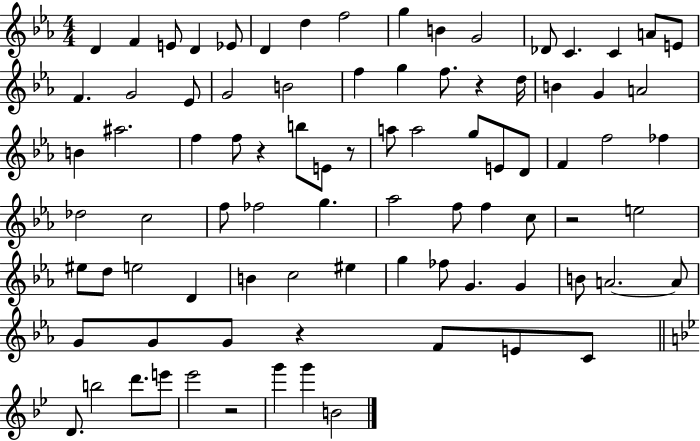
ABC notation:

X:1
T:
M:4/4
L:1/8
K:Eb
D2 F2 =E D2 _E | D2 d2 f4 | g2 =B2 G4 | _D C3 C2 =A =E |
F3 G4 E | G4 =B4 | f2 g2 f3/2 z2 d/2 | =B2 G2 =A4 |
=B2 ^a6 | f2 f z2 =b =E z | =a =a4 g =E D | F2 f4 _f2 |
_d4 c4 | f _f4 g3 | a4 f f2 c | z4 =e4 |
^e d =e4 D2 | =B2 c4 ^e2 | g2 _f G3 G2 | =B =A6- =A |
G G G z2 F =E C ||
K:Gm
D3/2 =b4 d'3/2 =e' | e'4 z4 | g'2 g'2 =B4 |]